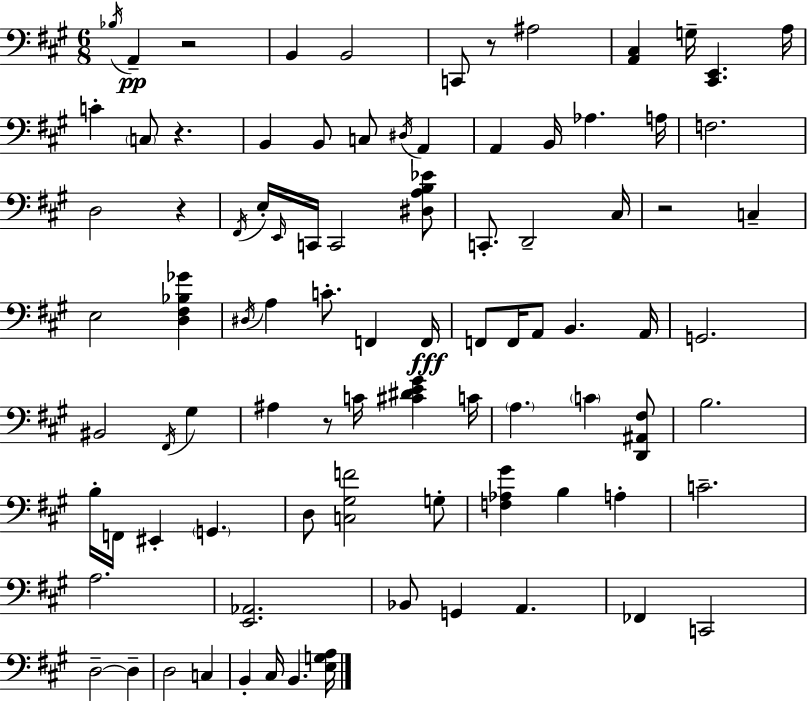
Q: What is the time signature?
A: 6/8